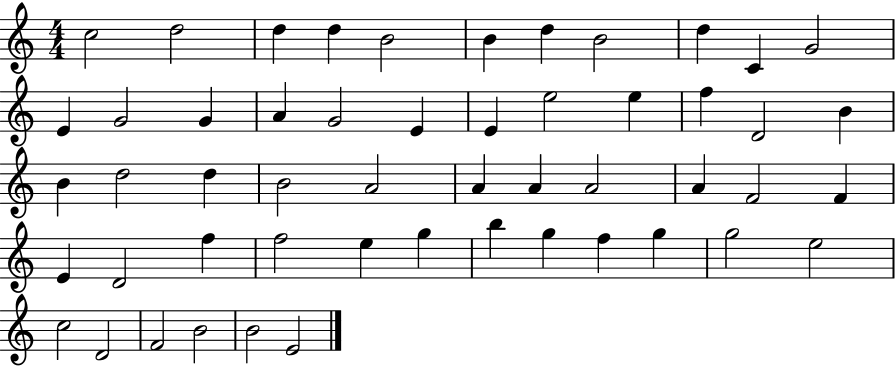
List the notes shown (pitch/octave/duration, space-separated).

C5/h D5/h D5/q D5/q B4/h B4/q D5/q B4/h D5/q C4/q G4/h E4/q G4/h G4/q A4/q G4/h E4/q E4/q E5/h E5/q F5/q D4/h B4/q B4/q D5/h D5/q B4/h A4/h A4/q A4/q A4/h A4/q F4/h F4/q E4/q D4/h F5/q F5/h E5/q G5/q B5/q G5/q F5/q G5/q G5/h E5/h C5/h D4/h F4/h B4/h B4/h E4/h